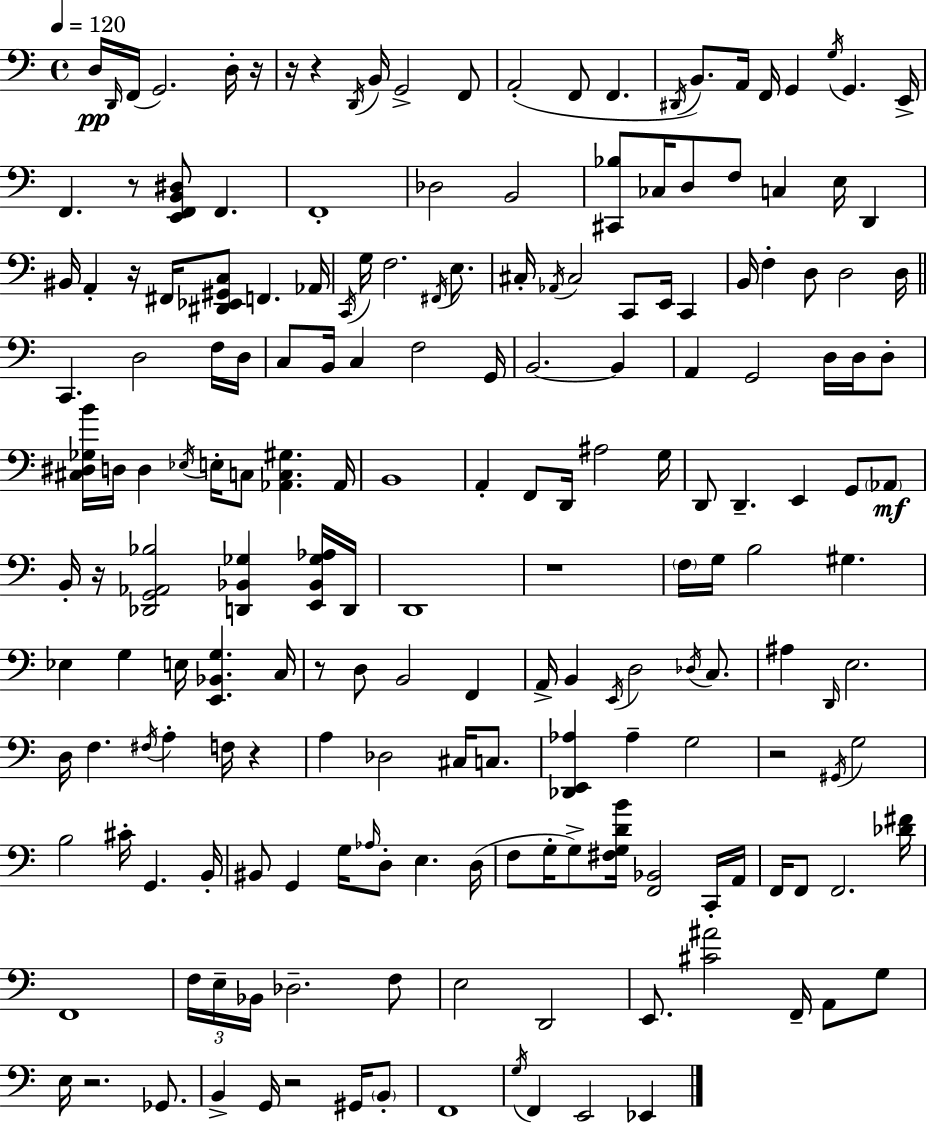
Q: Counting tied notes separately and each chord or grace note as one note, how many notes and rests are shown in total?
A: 189